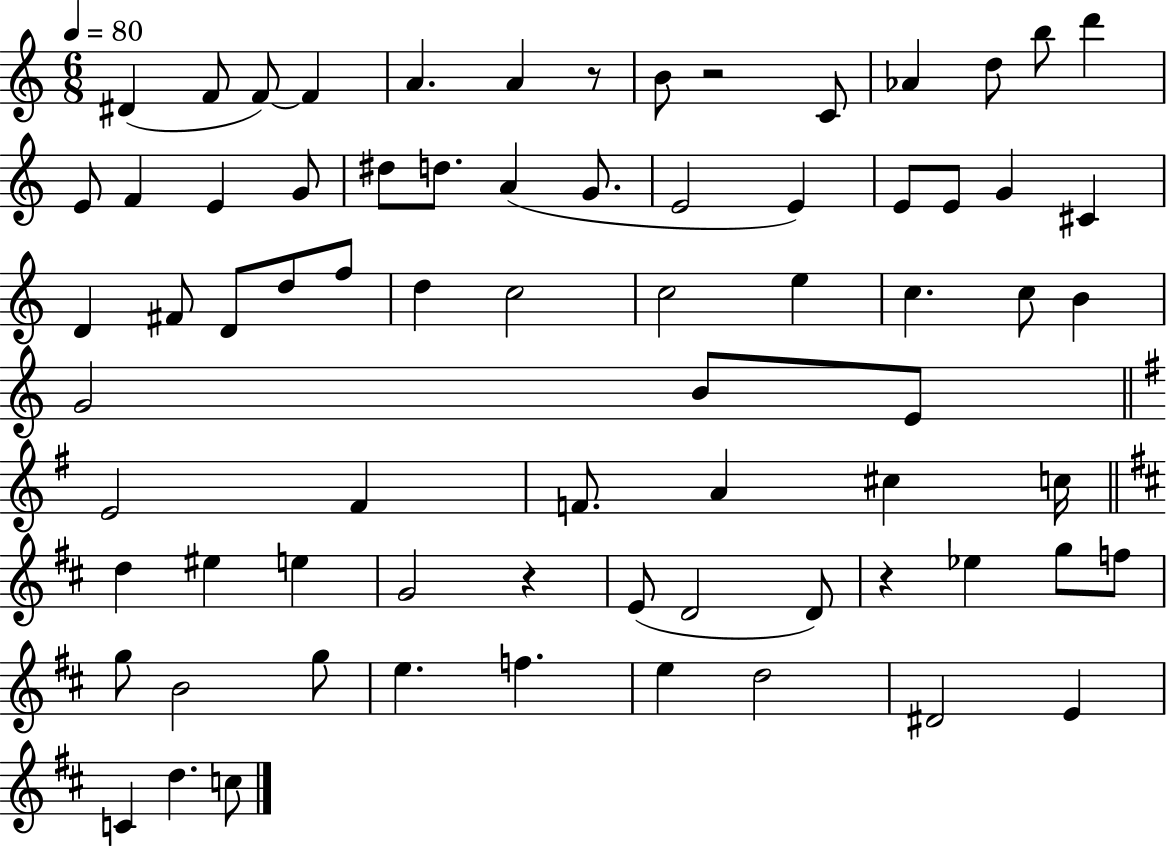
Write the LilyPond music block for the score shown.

{
  \clef treble
  \numericTimeSignature
  \time 6/8
  \key c \major
  \tempo 4 = 80
  dis'4( f'8 f'8~) f'4 | a'4. a'4 r8 | b'8 r2 c'8 | aes'4 d''8 b''8 d'''4 | \break e'8 f'4 e'4 g'8 | dis''8 d''8. a'4( g'8. | e'2 e'4) | e'8 e'8 g'4 cis'4 | \break d'4 fis'8 d'8 d''8 f''8 | d''4 c''2 | c''2 e''4 | c''4. c''8 b'4 | \break g'2 b'8 e'8 | \bar "||" \break \key g \major e'2 fis'4 | f'8. a'4 cis''4 c''16 | \bar "||" \break \key d \major d''4 eis''4 e''4 | g'2 r4 | e'8( d'2 d'8) | r4 ees''4 g''8 f''8 | \break g''8 b'2 g''8 | e''4. f''4. | e''4 d''2 | dis'2 e'4 | \break c'4 d''4. c''8 | \bar "|."
}